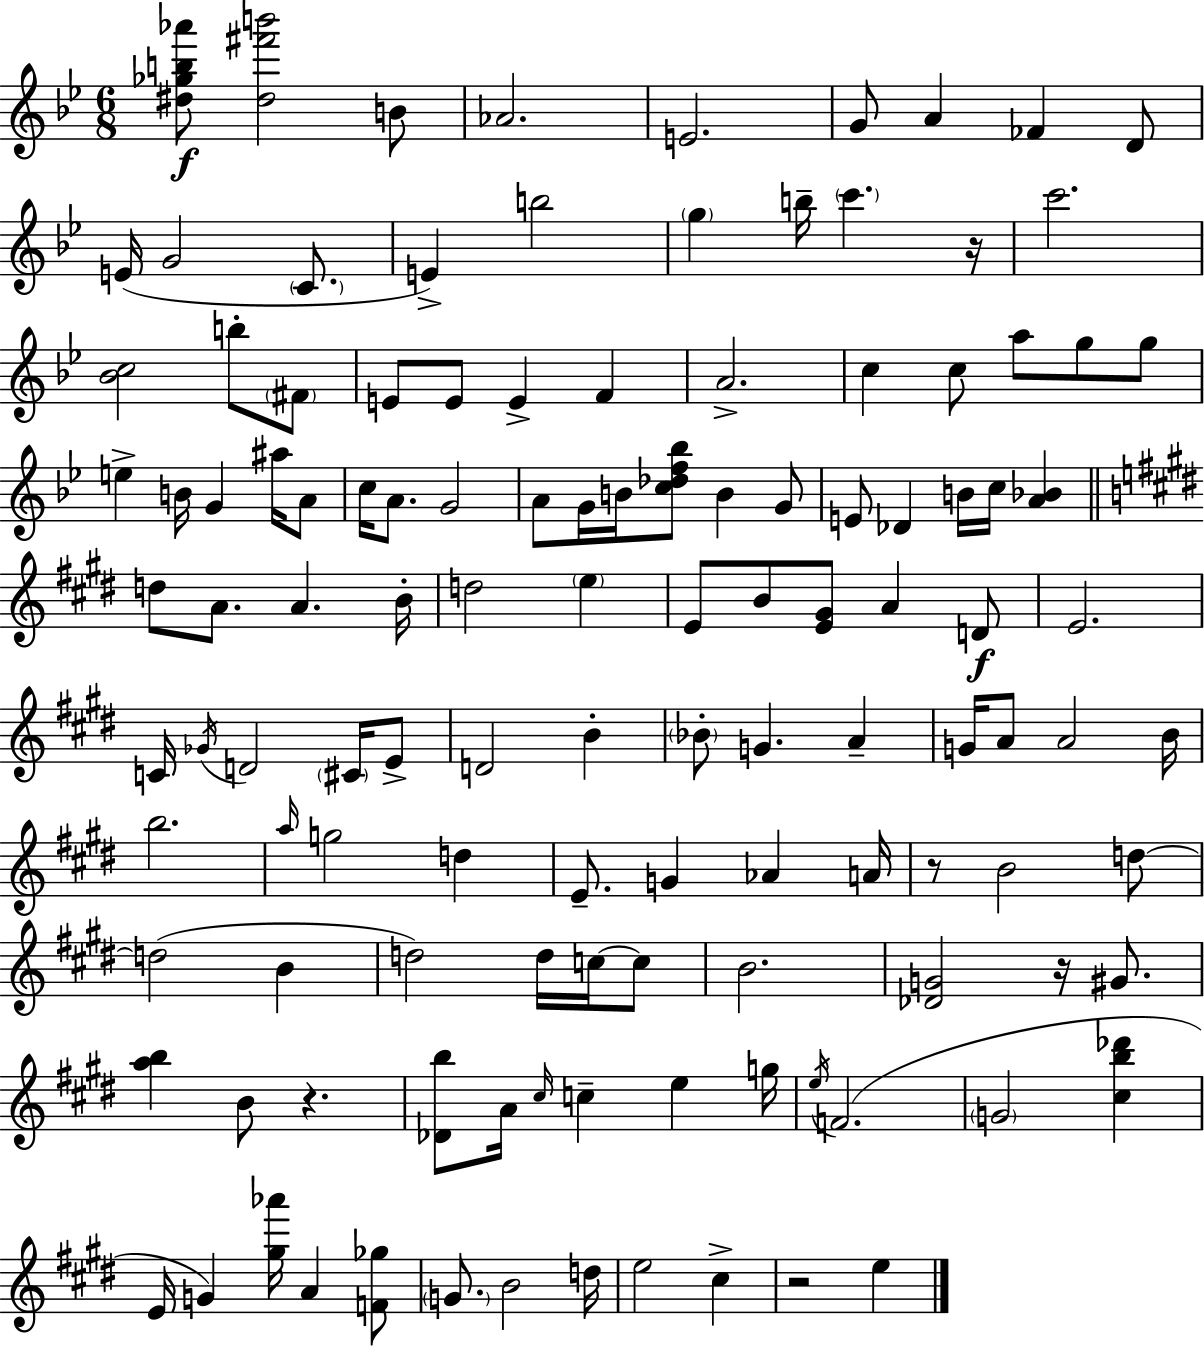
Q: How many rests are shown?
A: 5